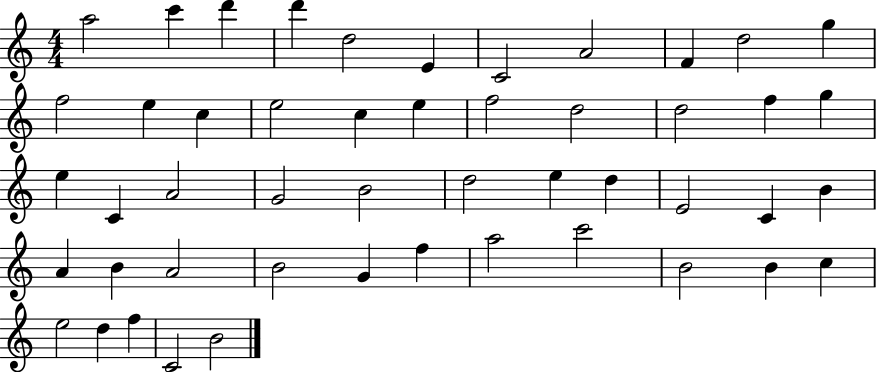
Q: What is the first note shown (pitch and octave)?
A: A5